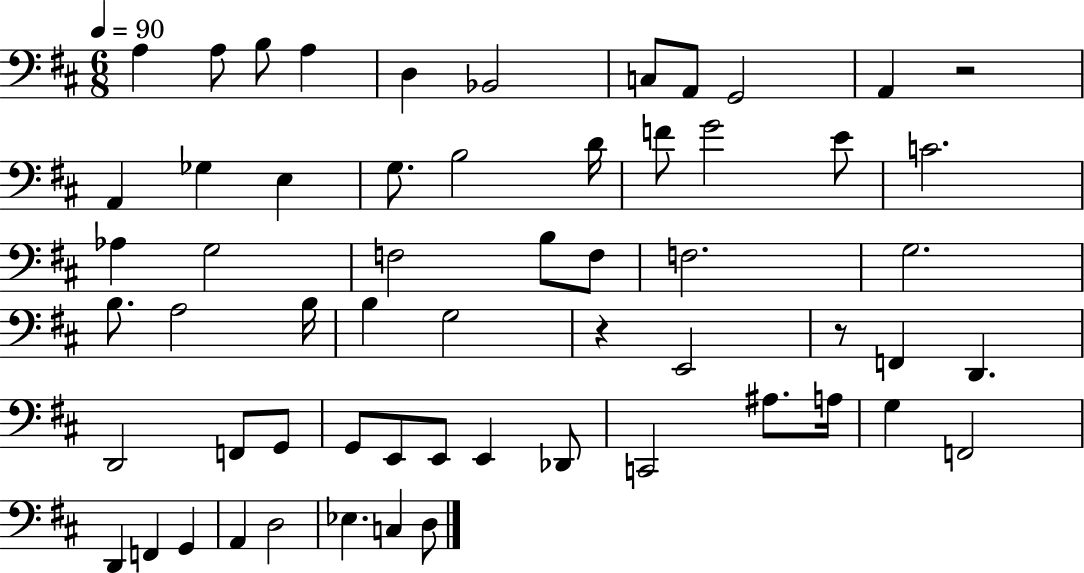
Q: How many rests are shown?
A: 3